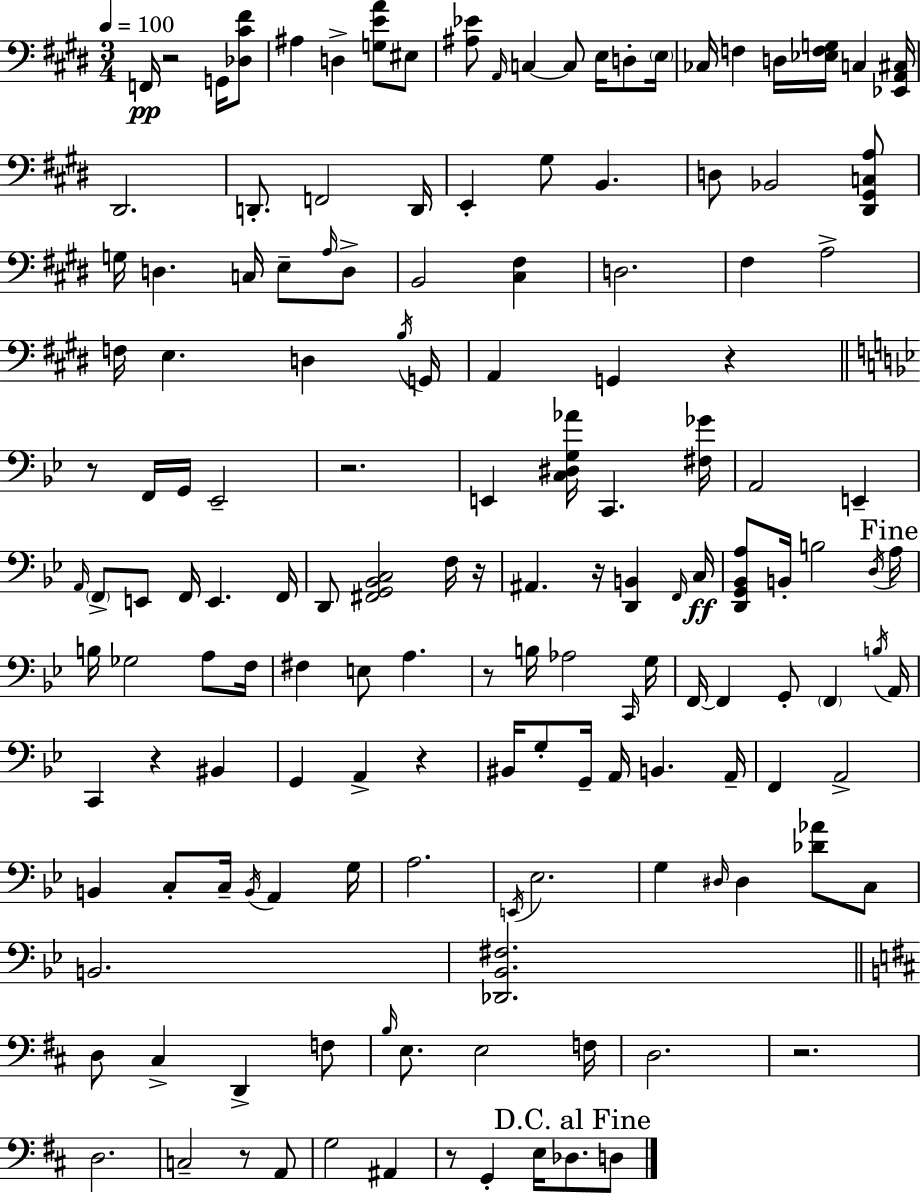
X:1
T:
M:3/4
L:1/8
Q:1/4=100
K:E clef=bass
!pp!=F,,/2 z4 =G,,/2 [_D,C^F] | ^A,2 !accent!=D,2 [=G,E=A] ^E, | [^A,_E] {=A,,/2} =C,2- =C, =E,/2 .=D, =E,/2 | _C,/2 =F,2 =D,/2 [_E,=F,=G,]/2 =C,2 [_E,,A,,^C,]/2 |
D,,6 | .=D,,3/2 =F,,4 =D,,/2 | .E,,2 G, B,,3 | =D, _B,,4 [^D,,G,,=C,A,] |
=G,/2 =D,3 =C,/2 !tenuto!E, {A,/2} !accent!=D, | B,,4 [C,F,]2 | =D,6 | F,2 !accent!A,4 |
=F,/2 E,3 =D,2 {/B,/2} =G,,/2 | A,,2 =G,,2 z2 ||
K:Bb clef=bass
z F,,/2 G,,/2 !tenuto!E,,4 | z6 | =E,,2 [C,^D,G,_A]/2 C,,3 [^F,_G]/2 | A,,4 !tenuto!=E,,2 |
{A,,/2} !accent!F,, =E,, F,,/2 =E,,3 F,,/2 | D,, [^F,,G,,B,,C,]4 =F,/2 z/2 | ^A,,3 z/2 [D,,=B,,]2 {F,,/2} !ff!C,/2 | [D,,G,,B,,A,] .=B,,/2 =B,4 {/D,/2} A,/2 "^Fine"|
=B,/2 _G,4 A, F,/2 | ^F,2 =E, A,3 | z =B,/2 _A,4 {C,,/2} G,/2 | F,,/2- F,,2 .G,, F,,2 {/=B,/2} A,,/2 |
C,,2 z2 ^B,,2 | G,,2 !accent!A,,2 z2 | ^B,,/2 .G, !tenuto!G,,/2 A,,/2 =B,,3 !tenuto!A,,/2 | F,,2 !accent!A,,4 |
=B,,2 .C, !tenuto!C,/2 {/=B,,/2} A,,2 G,/2 | A,6 | {/=E,,/2} _E,6 | G,2 {^D,/2} ^D,2 [_D_A] C, |
=B,,6 | [_D,,B,,^F,]6 ||
K:D clef=bass
D, !accent!C,2 !accent!D,,2 =F, | {B,/2} E,3/2 E,4 =F,/2 | D,6 | z6 |
D,6 | !tenuto!=C,4 z A,, | G,4 ^A,,2 | z .G,,2 E,/2 _D,3/2 =D, "^D.C. al Fine"|]